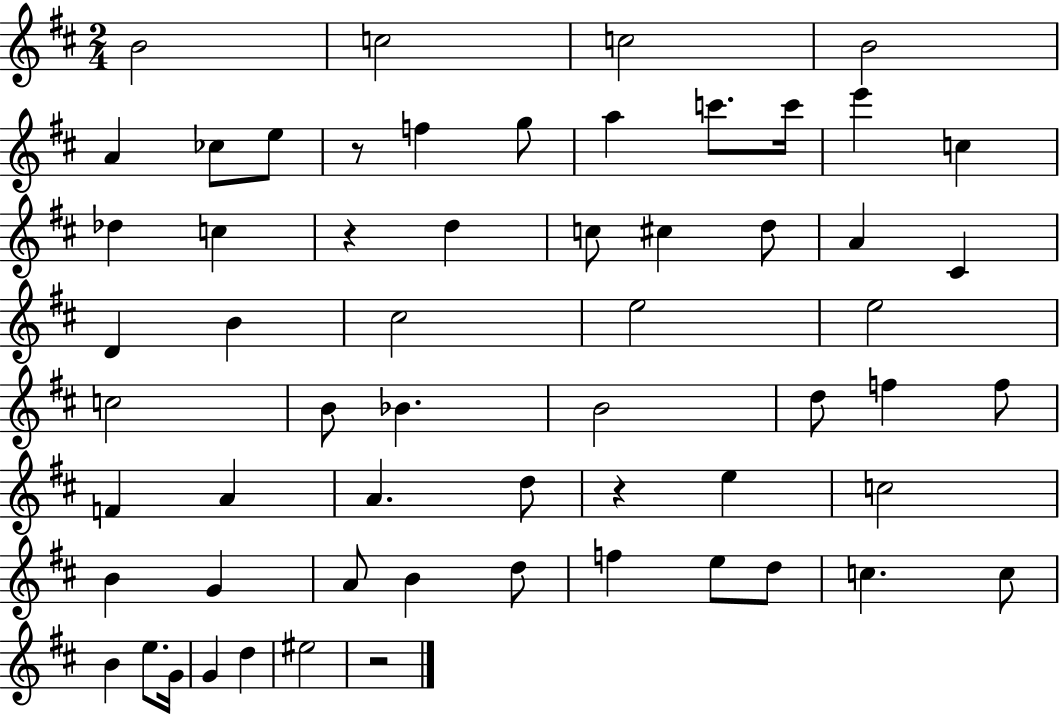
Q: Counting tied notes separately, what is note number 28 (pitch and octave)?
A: C5